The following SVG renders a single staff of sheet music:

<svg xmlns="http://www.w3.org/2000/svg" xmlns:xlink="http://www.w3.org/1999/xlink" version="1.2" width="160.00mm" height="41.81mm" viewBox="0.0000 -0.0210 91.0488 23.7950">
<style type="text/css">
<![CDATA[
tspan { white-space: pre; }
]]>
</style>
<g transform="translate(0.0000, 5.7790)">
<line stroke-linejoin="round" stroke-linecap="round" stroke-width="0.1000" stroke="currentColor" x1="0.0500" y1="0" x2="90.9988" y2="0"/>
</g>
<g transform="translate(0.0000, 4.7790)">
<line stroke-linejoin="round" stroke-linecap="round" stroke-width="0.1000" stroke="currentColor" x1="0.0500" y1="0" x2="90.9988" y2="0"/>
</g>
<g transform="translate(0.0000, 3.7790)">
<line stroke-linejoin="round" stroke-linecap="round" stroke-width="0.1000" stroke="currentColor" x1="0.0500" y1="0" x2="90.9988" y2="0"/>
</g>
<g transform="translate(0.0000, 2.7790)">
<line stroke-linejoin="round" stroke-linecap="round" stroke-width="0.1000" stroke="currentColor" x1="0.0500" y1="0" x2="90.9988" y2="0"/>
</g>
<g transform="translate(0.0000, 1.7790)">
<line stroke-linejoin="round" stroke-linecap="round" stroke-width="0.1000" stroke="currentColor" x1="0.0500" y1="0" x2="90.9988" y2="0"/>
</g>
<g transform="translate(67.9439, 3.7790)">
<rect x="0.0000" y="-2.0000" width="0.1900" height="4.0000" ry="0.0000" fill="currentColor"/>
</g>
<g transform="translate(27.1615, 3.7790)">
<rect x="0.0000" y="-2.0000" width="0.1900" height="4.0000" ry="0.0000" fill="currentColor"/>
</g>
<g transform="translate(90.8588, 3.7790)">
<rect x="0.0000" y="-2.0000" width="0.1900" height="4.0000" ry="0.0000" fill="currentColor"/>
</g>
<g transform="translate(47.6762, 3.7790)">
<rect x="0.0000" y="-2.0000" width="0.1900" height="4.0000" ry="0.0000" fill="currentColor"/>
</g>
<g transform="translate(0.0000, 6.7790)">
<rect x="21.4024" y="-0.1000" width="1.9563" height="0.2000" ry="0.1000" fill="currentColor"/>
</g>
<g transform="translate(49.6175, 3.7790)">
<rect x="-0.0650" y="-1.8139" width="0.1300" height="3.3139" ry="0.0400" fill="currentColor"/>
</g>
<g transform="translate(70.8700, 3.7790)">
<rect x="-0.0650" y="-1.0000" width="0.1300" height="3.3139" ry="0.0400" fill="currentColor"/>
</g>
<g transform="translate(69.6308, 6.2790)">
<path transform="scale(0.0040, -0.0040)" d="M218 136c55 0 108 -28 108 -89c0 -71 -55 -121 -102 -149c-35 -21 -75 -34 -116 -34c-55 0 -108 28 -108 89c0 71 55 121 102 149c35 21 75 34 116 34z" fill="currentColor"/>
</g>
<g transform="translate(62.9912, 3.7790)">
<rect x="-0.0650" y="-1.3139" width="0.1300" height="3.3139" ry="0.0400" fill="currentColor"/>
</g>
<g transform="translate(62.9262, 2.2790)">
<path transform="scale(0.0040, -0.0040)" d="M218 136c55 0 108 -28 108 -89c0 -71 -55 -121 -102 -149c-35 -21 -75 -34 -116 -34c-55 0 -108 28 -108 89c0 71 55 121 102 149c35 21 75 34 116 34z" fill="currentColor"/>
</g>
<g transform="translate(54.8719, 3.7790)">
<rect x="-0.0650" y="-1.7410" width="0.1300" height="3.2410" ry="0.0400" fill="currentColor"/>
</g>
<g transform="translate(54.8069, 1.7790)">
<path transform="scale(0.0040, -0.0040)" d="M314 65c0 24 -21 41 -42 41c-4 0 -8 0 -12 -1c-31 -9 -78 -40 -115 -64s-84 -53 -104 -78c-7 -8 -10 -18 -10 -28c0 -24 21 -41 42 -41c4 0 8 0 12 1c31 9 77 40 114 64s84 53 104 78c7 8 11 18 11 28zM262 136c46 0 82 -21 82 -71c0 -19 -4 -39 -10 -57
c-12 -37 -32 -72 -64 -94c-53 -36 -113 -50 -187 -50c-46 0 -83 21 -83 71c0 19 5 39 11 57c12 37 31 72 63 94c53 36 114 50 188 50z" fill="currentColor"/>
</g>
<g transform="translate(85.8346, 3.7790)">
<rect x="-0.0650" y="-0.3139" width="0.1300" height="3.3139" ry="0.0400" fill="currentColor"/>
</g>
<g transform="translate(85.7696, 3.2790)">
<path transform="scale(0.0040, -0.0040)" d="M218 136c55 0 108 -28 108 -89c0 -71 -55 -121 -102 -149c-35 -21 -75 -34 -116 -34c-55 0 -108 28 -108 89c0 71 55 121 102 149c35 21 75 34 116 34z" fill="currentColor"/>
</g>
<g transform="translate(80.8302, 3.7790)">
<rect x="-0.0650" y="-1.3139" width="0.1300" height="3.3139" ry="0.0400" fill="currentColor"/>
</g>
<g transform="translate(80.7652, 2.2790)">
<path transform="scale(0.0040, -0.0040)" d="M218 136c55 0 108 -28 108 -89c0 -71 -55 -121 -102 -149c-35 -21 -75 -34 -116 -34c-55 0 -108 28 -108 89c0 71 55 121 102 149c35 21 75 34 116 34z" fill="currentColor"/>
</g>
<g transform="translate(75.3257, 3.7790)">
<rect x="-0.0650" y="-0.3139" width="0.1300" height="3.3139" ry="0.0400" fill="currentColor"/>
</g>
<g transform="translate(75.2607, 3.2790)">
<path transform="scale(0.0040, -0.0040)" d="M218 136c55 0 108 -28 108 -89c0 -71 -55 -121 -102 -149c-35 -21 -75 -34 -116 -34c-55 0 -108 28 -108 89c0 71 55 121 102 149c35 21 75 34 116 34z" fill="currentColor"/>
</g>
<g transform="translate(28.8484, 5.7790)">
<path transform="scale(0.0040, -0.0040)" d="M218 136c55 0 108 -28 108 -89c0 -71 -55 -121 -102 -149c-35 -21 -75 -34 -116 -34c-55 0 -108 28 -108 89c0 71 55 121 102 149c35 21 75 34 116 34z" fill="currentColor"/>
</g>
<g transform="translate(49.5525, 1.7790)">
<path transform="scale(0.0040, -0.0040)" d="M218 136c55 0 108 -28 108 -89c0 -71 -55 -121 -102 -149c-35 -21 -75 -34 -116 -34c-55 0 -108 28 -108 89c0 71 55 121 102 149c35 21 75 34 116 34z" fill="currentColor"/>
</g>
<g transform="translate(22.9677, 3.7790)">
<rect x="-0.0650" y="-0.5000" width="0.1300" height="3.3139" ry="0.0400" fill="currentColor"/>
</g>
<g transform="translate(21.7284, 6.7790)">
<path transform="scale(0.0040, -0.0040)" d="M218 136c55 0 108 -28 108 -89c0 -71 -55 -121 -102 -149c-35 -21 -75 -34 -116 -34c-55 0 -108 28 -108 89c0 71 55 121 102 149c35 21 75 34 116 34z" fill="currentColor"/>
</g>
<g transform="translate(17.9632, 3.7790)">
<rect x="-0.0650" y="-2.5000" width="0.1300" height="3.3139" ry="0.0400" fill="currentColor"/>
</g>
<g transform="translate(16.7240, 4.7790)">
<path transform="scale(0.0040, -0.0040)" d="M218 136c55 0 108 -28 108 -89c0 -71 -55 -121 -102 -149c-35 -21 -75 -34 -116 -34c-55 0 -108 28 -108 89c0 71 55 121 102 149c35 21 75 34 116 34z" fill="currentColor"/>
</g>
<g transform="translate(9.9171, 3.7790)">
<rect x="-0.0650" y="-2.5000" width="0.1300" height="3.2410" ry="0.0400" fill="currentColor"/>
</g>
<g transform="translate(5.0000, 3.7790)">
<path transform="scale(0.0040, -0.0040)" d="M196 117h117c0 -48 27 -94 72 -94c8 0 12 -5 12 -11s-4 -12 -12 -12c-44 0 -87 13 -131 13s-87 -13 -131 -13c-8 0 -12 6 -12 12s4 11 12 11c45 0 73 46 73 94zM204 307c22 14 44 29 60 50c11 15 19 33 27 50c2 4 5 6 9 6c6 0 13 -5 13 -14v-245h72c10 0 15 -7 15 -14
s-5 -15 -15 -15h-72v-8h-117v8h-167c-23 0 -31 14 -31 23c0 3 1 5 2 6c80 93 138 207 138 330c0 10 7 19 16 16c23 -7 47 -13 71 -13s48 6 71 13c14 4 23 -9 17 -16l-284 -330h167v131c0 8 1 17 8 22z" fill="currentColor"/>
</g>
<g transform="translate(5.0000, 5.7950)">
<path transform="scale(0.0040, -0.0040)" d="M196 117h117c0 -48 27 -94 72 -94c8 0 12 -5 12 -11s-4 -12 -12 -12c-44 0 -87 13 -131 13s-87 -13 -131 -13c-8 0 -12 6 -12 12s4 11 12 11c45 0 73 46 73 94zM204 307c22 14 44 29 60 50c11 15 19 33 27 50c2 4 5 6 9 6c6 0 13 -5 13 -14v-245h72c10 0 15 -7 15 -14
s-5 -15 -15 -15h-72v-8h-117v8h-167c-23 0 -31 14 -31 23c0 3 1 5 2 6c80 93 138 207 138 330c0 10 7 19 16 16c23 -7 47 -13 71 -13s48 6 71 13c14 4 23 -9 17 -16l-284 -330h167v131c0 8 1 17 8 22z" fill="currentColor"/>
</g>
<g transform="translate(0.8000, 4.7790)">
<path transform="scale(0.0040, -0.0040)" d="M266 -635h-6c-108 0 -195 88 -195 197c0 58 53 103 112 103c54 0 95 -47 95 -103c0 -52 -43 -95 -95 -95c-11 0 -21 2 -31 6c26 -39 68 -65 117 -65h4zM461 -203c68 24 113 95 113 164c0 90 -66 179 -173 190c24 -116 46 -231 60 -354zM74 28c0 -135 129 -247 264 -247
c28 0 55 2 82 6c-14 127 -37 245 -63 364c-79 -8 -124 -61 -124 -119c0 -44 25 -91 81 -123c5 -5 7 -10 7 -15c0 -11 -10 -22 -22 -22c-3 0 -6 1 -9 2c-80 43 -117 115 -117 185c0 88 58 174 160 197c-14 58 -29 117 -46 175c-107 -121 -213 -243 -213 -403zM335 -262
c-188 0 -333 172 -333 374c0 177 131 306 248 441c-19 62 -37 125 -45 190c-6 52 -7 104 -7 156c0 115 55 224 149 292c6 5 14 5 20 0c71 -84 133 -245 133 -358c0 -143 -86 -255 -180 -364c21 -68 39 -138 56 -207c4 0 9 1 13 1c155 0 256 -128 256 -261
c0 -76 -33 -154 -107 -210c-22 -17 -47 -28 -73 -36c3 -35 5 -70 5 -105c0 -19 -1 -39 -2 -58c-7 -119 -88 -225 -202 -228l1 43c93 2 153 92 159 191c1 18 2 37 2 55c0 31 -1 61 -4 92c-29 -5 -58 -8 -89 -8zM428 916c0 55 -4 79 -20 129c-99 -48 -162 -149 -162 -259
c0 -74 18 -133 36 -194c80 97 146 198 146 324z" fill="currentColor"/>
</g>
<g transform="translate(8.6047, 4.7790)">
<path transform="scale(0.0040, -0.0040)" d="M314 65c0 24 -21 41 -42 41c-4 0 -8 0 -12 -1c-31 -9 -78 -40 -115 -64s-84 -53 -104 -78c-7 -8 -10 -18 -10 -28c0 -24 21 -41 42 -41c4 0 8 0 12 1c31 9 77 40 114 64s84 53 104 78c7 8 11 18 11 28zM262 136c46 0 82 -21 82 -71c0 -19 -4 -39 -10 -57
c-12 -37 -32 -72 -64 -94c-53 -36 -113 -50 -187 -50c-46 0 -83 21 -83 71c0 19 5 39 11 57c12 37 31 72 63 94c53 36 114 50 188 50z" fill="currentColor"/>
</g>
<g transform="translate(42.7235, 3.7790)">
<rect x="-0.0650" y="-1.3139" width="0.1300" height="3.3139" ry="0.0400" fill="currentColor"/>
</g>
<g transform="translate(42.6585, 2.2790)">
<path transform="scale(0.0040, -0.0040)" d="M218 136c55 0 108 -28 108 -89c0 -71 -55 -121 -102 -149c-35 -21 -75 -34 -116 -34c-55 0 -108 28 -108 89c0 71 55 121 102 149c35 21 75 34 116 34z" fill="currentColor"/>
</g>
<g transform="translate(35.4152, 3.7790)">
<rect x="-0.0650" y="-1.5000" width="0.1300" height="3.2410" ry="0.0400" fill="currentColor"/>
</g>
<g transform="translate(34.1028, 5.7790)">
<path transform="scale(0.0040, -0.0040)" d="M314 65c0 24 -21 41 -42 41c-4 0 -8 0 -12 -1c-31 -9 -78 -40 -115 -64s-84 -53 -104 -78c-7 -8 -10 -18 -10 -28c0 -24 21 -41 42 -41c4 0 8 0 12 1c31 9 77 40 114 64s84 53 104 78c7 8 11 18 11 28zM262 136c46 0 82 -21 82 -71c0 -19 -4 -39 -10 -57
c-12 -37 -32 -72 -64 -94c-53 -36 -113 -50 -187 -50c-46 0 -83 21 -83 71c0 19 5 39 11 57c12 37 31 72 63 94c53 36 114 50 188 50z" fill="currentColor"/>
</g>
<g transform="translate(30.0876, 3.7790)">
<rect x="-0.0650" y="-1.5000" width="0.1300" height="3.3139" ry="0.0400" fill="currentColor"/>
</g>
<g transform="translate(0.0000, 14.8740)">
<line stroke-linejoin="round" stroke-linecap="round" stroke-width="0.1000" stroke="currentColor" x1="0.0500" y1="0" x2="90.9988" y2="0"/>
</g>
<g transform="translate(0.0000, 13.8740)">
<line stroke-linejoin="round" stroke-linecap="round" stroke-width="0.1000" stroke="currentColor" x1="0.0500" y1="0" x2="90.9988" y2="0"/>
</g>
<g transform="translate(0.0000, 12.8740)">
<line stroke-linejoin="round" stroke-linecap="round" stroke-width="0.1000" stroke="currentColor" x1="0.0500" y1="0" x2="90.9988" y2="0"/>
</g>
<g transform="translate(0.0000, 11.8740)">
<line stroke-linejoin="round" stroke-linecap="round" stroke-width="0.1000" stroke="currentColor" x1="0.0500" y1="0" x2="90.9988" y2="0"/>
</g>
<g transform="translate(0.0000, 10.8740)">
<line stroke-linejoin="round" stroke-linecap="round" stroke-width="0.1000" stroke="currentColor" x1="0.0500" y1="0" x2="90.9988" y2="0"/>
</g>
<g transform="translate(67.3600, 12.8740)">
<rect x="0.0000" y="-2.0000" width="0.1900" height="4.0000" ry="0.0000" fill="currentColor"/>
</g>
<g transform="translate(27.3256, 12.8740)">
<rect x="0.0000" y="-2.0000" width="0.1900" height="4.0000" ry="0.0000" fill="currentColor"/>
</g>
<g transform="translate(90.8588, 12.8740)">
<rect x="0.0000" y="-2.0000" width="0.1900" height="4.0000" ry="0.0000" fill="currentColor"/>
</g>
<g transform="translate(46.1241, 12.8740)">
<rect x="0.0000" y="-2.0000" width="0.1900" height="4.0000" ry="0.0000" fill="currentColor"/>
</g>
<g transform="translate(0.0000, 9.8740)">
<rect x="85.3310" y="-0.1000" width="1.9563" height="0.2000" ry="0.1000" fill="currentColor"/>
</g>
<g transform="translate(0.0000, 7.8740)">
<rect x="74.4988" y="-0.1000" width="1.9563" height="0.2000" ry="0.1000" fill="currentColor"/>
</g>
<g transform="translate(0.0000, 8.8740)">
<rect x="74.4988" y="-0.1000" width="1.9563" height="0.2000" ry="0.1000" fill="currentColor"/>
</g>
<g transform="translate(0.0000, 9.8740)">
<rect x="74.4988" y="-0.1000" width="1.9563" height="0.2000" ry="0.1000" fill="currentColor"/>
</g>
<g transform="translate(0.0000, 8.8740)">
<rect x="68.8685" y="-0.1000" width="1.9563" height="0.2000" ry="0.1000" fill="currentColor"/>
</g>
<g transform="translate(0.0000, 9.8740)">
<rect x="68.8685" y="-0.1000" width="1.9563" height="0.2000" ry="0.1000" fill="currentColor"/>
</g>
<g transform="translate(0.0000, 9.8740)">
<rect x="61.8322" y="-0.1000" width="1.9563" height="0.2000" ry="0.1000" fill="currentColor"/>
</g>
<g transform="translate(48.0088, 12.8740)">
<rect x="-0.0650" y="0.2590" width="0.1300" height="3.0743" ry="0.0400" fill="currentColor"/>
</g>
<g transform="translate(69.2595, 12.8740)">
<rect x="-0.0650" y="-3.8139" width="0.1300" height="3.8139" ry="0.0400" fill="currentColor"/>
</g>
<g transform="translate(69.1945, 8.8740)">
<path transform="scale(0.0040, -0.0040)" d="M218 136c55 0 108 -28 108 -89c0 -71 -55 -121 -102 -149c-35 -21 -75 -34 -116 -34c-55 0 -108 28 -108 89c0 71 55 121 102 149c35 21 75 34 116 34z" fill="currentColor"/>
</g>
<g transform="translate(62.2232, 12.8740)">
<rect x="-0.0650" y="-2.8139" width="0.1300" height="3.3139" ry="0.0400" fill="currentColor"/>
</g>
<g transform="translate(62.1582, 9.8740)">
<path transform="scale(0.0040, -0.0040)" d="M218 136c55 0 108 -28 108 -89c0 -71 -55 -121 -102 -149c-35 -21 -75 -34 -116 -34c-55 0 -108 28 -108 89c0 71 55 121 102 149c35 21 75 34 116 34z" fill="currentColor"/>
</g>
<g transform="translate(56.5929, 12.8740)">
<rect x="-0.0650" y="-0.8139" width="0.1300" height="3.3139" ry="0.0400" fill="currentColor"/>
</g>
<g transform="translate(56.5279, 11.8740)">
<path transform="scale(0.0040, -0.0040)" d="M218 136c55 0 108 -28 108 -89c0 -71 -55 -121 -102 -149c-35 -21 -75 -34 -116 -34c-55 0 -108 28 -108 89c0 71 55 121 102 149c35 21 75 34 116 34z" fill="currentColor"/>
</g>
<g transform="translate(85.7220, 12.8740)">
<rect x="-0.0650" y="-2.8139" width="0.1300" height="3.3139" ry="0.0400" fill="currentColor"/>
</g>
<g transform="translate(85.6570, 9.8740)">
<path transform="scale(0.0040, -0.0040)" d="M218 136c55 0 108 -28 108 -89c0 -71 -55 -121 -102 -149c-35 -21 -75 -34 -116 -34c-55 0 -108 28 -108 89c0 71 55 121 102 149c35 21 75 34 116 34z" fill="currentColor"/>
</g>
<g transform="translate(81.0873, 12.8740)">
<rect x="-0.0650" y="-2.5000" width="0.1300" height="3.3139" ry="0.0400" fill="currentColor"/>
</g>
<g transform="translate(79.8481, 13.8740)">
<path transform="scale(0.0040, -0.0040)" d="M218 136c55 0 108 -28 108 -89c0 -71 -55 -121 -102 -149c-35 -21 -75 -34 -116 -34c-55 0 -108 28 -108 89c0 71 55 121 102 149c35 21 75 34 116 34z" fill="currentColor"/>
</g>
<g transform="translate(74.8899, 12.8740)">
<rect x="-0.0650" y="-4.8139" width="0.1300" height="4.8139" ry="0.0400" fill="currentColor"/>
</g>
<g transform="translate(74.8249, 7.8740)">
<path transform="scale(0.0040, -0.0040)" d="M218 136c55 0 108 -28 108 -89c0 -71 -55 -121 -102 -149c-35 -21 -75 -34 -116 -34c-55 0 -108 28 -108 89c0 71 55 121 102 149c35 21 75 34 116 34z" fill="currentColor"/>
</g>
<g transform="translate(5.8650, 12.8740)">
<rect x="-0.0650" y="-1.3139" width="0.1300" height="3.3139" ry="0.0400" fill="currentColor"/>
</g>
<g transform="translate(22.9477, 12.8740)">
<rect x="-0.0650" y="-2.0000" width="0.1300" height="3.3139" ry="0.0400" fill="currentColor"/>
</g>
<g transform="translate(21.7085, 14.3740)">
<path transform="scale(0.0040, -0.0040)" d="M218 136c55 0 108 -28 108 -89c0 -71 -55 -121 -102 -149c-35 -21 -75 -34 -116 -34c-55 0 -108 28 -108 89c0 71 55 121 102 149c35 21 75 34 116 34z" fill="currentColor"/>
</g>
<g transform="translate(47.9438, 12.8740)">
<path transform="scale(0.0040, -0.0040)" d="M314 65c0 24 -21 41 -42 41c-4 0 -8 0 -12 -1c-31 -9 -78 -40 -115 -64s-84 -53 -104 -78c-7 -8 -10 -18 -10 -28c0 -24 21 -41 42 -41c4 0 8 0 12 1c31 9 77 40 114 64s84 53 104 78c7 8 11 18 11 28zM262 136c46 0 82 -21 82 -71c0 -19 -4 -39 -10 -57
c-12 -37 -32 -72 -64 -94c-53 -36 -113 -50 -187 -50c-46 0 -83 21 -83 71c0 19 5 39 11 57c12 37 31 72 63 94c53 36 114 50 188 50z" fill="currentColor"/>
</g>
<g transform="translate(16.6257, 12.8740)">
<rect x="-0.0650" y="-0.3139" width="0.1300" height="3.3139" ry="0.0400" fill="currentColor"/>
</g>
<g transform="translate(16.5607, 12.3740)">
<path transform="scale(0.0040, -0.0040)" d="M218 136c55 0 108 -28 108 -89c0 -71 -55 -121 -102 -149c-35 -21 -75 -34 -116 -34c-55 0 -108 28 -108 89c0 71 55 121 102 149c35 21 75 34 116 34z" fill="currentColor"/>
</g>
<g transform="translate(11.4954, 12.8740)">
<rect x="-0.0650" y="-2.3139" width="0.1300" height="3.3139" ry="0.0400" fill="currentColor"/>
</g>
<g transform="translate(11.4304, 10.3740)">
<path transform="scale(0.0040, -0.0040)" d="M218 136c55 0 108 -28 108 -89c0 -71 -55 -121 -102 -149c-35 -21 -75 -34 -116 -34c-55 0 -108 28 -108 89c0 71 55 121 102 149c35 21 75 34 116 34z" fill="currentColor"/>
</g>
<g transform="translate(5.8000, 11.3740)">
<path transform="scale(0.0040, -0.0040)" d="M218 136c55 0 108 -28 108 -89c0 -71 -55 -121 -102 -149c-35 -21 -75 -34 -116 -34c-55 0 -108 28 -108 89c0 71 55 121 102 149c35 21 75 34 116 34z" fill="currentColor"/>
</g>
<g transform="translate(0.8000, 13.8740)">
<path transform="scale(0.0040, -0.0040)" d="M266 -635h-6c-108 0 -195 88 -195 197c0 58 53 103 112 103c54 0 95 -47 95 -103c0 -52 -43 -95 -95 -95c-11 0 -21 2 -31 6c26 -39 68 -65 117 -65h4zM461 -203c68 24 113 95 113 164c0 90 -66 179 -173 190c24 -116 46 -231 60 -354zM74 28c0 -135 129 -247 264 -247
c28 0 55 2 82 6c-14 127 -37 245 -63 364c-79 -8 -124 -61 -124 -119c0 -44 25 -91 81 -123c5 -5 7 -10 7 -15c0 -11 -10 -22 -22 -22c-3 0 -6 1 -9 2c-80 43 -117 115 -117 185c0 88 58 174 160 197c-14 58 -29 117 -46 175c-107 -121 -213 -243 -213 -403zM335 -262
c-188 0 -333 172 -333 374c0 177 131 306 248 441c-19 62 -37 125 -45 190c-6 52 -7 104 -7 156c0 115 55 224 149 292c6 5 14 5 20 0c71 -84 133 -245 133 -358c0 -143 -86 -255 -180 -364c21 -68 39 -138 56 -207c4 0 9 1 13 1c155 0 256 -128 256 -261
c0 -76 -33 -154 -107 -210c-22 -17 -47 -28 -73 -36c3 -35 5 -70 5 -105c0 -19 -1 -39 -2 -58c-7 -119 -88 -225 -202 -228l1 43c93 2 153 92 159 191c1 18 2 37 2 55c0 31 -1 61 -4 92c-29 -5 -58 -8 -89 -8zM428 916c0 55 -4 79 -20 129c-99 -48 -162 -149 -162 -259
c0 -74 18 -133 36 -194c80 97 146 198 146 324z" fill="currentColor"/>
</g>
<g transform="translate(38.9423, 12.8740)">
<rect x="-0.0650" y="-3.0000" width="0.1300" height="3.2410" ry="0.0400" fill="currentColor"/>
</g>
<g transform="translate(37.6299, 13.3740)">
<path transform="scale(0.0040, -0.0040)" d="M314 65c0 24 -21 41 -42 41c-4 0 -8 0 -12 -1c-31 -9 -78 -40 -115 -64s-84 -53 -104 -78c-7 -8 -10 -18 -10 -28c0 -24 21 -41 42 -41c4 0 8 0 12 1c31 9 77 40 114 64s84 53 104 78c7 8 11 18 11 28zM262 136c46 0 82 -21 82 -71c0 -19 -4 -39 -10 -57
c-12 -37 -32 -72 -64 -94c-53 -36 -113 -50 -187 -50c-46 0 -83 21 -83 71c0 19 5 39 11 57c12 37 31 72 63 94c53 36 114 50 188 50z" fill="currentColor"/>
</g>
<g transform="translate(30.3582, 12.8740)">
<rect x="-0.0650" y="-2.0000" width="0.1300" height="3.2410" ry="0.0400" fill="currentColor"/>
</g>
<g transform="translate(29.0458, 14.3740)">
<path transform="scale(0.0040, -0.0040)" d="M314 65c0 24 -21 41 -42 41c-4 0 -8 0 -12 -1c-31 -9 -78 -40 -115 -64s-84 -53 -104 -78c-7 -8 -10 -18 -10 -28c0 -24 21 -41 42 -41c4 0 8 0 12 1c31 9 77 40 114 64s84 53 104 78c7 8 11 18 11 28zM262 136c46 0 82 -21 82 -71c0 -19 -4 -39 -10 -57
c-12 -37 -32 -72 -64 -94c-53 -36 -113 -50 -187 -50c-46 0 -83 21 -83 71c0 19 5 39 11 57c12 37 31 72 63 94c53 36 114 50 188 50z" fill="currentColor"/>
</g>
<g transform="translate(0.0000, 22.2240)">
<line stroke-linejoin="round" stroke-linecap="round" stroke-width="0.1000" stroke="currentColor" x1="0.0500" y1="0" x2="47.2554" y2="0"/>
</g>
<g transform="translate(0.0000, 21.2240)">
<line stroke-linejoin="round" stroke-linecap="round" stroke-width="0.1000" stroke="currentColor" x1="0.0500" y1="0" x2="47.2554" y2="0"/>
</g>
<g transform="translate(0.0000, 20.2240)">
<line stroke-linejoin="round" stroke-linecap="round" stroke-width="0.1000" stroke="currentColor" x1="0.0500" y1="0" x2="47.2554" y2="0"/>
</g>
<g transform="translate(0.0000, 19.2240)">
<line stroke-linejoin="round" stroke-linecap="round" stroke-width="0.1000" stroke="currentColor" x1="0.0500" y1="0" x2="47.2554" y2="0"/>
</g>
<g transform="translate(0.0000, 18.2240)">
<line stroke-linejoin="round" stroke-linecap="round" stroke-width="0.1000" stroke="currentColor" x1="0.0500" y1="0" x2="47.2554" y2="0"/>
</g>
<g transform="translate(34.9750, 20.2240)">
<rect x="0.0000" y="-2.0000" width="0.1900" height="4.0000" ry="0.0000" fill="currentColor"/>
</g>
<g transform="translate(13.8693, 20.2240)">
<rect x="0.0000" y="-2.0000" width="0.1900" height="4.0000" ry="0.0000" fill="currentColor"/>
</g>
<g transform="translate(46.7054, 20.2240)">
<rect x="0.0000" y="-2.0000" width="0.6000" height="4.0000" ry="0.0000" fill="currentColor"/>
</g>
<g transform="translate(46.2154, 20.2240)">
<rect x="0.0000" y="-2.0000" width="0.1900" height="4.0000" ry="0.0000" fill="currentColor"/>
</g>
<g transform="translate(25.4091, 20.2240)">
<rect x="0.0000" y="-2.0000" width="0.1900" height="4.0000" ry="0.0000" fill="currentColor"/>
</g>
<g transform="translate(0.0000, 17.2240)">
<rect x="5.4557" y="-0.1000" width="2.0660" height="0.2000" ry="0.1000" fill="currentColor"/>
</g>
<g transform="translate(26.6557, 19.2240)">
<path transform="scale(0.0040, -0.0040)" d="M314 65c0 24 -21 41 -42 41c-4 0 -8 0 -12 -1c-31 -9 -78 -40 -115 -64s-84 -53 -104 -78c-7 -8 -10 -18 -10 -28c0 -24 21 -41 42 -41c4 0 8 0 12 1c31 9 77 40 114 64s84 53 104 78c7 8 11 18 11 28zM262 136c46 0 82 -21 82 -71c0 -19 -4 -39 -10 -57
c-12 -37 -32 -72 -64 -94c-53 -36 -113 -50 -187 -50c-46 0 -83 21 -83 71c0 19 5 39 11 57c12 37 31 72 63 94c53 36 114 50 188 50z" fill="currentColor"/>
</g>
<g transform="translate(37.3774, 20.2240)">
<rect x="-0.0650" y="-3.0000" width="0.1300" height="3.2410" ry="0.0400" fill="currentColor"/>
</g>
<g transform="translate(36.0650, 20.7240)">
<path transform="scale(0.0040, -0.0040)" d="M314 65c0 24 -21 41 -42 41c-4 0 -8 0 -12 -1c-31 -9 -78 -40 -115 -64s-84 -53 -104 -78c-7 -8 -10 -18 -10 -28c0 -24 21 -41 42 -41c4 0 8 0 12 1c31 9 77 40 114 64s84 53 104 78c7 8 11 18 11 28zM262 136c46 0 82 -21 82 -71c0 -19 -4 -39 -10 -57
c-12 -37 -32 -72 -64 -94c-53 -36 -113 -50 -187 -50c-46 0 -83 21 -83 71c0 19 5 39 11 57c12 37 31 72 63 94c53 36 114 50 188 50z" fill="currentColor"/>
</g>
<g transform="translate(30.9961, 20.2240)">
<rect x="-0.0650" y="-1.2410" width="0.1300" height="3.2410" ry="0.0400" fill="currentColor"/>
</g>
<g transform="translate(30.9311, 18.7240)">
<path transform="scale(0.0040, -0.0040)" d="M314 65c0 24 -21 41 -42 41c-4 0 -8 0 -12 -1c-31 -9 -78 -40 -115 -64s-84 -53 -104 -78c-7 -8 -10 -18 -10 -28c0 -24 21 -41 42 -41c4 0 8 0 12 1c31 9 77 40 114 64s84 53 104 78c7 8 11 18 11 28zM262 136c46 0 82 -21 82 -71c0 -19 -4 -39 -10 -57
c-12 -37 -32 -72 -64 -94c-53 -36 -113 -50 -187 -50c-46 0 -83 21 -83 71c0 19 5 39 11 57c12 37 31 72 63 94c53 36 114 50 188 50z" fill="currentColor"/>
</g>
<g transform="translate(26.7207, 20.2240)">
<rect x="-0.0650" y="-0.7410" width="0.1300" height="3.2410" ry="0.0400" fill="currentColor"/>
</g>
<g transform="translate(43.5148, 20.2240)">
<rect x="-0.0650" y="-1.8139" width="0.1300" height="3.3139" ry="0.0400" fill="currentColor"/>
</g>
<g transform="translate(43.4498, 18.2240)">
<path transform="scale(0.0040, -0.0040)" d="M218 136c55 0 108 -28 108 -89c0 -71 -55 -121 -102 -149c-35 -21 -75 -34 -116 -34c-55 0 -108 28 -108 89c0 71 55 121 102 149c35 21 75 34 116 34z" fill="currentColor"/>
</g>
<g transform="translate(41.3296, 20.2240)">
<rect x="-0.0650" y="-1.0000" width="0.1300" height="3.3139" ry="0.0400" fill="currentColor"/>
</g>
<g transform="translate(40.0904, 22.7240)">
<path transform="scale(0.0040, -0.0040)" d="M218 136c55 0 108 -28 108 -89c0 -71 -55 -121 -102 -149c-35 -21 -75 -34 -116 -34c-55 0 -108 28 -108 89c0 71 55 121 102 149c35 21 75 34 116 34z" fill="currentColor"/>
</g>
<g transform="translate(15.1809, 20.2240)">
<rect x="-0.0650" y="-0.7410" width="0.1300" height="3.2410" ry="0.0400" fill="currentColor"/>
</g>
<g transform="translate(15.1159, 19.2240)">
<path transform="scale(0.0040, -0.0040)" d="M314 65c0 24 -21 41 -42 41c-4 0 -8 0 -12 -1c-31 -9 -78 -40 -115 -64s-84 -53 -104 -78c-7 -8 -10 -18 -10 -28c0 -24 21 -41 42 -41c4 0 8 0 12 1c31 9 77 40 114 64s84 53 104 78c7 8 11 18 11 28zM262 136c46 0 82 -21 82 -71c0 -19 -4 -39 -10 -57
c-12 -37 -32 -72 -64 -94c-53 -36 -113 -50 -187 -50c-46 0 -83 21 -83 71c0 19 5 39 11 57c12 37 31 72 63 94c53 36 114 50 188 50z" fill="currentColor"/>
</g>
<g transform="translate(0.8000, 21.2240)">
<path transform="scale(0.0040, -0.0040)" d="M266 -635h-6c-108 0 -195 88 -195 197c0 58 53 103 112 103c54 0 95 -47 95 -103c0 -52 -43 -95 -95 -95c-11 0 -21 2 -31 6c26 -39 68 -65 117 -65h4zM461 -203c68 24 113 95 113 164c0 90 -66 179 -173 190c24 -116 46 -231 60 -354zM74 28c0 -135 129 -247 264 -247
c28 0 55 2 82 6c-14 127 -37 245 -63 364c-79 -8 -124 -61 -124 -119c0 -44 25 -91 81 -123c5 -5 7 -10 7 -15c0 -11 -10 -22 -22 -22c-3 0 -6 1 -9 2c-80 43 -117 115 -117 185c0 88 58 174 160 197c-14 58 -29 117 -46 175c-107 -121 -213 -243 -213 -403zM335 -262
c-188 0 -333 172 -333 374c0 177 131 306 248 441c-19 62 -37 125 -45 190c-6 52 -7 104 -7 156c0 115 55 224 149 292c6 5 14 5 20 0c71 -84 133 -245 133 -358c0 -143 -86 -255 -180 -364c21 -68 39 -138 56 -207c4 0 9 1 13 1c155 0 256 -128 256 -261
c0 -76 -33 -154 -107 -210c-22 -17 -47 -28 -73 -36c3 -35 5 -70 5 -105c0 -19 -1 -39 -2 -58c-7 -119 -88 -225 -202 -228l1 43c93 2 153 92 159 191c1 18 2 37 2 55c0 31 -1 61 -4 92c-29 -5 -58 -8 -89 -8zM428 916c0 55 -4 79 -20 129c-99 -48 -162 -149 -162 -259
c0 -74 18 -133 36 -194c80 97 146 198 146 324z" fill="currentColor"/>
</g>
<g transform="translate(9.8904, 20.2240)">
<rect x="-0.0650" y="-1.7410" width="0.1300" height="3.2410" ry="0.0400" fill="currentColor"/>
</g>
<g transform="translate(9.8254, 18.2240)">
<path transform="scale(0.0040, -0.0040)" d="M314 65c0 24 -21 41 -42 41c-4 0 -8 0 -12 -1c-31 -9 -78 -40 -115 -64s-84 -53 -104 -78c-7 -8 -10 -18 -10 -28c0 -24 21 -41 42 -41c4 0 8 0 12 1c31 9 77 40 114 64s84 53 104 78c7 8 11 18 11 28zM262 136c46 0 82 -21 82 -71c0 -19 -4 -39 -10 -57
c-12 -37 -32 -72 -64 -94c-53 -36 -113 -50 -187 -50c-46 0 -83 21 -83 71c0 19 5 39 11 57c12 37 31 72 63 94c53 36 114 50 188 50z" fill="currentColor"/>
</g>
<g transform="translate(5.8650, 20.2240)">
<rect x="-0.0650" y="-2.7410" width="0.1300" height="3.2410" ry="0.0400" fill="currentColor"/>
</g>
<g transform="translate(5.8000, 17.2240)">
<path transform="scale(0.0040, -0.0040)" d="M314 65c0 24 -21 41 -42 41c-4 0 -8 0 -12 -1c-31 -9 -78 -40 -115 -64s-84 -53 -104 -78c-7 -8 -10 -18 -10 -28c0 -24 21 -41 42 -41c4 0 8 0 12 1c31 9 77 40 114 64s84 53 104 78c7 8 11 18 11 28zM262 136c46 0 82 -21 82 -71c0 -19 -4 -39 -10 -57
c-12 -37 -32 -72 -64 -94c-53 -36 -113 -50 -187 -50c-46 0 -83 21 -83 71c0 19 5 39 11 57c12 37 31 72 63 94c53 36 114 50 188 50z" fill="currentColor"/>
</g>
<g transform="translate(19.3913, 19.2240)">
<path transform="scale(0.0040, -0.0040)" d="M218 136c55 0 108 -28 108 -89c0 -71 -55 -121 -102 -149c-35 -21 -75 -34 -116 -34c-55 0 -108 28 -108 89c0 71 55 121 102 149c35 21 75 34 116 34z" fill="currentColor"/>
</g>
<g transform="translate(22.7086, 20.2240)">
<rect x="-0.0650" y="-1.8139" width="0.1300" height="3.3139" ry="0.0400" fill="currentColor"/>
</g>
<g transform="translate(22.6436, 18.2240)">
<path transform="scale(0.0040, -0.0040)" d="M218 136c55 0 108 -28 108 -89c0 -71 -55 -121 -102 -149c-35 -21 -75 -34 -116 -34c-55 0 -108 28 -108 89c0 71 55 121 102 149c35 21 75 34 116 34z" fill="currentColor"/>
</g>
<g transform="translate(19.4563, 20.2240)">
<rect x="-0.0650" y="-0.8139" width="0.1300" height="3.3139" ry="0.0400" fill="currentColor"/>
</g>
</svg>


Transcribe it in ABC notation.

X:1
T:
M:4/4
L:1/8
K:C
G4 G2 C2 | E2 E4 e2 | f2 f4 e2 | D2 c2 e2 c2 |
e2 g2 c2 F2 | F4 A4 | B4 d2 a2 | c'2 e'2 G2 a2 |
a4 f4 | d4 d2 f2 | d4 e4 | A4 D2 f2 |]